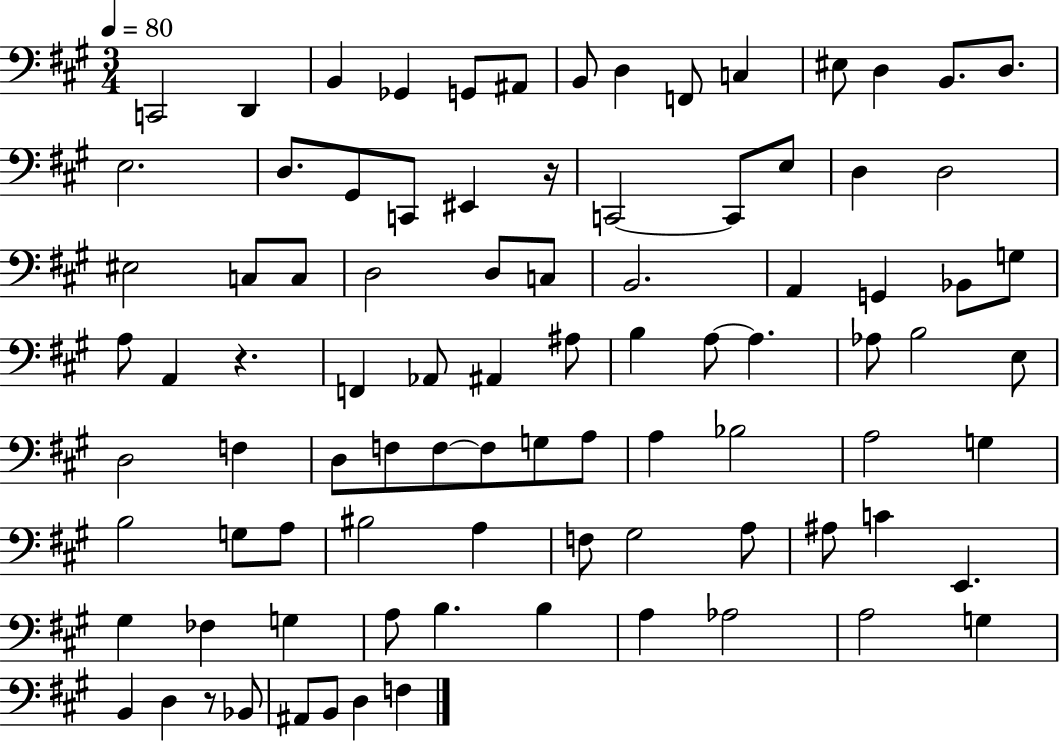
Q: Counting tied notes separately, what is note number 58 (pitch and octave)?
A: A3